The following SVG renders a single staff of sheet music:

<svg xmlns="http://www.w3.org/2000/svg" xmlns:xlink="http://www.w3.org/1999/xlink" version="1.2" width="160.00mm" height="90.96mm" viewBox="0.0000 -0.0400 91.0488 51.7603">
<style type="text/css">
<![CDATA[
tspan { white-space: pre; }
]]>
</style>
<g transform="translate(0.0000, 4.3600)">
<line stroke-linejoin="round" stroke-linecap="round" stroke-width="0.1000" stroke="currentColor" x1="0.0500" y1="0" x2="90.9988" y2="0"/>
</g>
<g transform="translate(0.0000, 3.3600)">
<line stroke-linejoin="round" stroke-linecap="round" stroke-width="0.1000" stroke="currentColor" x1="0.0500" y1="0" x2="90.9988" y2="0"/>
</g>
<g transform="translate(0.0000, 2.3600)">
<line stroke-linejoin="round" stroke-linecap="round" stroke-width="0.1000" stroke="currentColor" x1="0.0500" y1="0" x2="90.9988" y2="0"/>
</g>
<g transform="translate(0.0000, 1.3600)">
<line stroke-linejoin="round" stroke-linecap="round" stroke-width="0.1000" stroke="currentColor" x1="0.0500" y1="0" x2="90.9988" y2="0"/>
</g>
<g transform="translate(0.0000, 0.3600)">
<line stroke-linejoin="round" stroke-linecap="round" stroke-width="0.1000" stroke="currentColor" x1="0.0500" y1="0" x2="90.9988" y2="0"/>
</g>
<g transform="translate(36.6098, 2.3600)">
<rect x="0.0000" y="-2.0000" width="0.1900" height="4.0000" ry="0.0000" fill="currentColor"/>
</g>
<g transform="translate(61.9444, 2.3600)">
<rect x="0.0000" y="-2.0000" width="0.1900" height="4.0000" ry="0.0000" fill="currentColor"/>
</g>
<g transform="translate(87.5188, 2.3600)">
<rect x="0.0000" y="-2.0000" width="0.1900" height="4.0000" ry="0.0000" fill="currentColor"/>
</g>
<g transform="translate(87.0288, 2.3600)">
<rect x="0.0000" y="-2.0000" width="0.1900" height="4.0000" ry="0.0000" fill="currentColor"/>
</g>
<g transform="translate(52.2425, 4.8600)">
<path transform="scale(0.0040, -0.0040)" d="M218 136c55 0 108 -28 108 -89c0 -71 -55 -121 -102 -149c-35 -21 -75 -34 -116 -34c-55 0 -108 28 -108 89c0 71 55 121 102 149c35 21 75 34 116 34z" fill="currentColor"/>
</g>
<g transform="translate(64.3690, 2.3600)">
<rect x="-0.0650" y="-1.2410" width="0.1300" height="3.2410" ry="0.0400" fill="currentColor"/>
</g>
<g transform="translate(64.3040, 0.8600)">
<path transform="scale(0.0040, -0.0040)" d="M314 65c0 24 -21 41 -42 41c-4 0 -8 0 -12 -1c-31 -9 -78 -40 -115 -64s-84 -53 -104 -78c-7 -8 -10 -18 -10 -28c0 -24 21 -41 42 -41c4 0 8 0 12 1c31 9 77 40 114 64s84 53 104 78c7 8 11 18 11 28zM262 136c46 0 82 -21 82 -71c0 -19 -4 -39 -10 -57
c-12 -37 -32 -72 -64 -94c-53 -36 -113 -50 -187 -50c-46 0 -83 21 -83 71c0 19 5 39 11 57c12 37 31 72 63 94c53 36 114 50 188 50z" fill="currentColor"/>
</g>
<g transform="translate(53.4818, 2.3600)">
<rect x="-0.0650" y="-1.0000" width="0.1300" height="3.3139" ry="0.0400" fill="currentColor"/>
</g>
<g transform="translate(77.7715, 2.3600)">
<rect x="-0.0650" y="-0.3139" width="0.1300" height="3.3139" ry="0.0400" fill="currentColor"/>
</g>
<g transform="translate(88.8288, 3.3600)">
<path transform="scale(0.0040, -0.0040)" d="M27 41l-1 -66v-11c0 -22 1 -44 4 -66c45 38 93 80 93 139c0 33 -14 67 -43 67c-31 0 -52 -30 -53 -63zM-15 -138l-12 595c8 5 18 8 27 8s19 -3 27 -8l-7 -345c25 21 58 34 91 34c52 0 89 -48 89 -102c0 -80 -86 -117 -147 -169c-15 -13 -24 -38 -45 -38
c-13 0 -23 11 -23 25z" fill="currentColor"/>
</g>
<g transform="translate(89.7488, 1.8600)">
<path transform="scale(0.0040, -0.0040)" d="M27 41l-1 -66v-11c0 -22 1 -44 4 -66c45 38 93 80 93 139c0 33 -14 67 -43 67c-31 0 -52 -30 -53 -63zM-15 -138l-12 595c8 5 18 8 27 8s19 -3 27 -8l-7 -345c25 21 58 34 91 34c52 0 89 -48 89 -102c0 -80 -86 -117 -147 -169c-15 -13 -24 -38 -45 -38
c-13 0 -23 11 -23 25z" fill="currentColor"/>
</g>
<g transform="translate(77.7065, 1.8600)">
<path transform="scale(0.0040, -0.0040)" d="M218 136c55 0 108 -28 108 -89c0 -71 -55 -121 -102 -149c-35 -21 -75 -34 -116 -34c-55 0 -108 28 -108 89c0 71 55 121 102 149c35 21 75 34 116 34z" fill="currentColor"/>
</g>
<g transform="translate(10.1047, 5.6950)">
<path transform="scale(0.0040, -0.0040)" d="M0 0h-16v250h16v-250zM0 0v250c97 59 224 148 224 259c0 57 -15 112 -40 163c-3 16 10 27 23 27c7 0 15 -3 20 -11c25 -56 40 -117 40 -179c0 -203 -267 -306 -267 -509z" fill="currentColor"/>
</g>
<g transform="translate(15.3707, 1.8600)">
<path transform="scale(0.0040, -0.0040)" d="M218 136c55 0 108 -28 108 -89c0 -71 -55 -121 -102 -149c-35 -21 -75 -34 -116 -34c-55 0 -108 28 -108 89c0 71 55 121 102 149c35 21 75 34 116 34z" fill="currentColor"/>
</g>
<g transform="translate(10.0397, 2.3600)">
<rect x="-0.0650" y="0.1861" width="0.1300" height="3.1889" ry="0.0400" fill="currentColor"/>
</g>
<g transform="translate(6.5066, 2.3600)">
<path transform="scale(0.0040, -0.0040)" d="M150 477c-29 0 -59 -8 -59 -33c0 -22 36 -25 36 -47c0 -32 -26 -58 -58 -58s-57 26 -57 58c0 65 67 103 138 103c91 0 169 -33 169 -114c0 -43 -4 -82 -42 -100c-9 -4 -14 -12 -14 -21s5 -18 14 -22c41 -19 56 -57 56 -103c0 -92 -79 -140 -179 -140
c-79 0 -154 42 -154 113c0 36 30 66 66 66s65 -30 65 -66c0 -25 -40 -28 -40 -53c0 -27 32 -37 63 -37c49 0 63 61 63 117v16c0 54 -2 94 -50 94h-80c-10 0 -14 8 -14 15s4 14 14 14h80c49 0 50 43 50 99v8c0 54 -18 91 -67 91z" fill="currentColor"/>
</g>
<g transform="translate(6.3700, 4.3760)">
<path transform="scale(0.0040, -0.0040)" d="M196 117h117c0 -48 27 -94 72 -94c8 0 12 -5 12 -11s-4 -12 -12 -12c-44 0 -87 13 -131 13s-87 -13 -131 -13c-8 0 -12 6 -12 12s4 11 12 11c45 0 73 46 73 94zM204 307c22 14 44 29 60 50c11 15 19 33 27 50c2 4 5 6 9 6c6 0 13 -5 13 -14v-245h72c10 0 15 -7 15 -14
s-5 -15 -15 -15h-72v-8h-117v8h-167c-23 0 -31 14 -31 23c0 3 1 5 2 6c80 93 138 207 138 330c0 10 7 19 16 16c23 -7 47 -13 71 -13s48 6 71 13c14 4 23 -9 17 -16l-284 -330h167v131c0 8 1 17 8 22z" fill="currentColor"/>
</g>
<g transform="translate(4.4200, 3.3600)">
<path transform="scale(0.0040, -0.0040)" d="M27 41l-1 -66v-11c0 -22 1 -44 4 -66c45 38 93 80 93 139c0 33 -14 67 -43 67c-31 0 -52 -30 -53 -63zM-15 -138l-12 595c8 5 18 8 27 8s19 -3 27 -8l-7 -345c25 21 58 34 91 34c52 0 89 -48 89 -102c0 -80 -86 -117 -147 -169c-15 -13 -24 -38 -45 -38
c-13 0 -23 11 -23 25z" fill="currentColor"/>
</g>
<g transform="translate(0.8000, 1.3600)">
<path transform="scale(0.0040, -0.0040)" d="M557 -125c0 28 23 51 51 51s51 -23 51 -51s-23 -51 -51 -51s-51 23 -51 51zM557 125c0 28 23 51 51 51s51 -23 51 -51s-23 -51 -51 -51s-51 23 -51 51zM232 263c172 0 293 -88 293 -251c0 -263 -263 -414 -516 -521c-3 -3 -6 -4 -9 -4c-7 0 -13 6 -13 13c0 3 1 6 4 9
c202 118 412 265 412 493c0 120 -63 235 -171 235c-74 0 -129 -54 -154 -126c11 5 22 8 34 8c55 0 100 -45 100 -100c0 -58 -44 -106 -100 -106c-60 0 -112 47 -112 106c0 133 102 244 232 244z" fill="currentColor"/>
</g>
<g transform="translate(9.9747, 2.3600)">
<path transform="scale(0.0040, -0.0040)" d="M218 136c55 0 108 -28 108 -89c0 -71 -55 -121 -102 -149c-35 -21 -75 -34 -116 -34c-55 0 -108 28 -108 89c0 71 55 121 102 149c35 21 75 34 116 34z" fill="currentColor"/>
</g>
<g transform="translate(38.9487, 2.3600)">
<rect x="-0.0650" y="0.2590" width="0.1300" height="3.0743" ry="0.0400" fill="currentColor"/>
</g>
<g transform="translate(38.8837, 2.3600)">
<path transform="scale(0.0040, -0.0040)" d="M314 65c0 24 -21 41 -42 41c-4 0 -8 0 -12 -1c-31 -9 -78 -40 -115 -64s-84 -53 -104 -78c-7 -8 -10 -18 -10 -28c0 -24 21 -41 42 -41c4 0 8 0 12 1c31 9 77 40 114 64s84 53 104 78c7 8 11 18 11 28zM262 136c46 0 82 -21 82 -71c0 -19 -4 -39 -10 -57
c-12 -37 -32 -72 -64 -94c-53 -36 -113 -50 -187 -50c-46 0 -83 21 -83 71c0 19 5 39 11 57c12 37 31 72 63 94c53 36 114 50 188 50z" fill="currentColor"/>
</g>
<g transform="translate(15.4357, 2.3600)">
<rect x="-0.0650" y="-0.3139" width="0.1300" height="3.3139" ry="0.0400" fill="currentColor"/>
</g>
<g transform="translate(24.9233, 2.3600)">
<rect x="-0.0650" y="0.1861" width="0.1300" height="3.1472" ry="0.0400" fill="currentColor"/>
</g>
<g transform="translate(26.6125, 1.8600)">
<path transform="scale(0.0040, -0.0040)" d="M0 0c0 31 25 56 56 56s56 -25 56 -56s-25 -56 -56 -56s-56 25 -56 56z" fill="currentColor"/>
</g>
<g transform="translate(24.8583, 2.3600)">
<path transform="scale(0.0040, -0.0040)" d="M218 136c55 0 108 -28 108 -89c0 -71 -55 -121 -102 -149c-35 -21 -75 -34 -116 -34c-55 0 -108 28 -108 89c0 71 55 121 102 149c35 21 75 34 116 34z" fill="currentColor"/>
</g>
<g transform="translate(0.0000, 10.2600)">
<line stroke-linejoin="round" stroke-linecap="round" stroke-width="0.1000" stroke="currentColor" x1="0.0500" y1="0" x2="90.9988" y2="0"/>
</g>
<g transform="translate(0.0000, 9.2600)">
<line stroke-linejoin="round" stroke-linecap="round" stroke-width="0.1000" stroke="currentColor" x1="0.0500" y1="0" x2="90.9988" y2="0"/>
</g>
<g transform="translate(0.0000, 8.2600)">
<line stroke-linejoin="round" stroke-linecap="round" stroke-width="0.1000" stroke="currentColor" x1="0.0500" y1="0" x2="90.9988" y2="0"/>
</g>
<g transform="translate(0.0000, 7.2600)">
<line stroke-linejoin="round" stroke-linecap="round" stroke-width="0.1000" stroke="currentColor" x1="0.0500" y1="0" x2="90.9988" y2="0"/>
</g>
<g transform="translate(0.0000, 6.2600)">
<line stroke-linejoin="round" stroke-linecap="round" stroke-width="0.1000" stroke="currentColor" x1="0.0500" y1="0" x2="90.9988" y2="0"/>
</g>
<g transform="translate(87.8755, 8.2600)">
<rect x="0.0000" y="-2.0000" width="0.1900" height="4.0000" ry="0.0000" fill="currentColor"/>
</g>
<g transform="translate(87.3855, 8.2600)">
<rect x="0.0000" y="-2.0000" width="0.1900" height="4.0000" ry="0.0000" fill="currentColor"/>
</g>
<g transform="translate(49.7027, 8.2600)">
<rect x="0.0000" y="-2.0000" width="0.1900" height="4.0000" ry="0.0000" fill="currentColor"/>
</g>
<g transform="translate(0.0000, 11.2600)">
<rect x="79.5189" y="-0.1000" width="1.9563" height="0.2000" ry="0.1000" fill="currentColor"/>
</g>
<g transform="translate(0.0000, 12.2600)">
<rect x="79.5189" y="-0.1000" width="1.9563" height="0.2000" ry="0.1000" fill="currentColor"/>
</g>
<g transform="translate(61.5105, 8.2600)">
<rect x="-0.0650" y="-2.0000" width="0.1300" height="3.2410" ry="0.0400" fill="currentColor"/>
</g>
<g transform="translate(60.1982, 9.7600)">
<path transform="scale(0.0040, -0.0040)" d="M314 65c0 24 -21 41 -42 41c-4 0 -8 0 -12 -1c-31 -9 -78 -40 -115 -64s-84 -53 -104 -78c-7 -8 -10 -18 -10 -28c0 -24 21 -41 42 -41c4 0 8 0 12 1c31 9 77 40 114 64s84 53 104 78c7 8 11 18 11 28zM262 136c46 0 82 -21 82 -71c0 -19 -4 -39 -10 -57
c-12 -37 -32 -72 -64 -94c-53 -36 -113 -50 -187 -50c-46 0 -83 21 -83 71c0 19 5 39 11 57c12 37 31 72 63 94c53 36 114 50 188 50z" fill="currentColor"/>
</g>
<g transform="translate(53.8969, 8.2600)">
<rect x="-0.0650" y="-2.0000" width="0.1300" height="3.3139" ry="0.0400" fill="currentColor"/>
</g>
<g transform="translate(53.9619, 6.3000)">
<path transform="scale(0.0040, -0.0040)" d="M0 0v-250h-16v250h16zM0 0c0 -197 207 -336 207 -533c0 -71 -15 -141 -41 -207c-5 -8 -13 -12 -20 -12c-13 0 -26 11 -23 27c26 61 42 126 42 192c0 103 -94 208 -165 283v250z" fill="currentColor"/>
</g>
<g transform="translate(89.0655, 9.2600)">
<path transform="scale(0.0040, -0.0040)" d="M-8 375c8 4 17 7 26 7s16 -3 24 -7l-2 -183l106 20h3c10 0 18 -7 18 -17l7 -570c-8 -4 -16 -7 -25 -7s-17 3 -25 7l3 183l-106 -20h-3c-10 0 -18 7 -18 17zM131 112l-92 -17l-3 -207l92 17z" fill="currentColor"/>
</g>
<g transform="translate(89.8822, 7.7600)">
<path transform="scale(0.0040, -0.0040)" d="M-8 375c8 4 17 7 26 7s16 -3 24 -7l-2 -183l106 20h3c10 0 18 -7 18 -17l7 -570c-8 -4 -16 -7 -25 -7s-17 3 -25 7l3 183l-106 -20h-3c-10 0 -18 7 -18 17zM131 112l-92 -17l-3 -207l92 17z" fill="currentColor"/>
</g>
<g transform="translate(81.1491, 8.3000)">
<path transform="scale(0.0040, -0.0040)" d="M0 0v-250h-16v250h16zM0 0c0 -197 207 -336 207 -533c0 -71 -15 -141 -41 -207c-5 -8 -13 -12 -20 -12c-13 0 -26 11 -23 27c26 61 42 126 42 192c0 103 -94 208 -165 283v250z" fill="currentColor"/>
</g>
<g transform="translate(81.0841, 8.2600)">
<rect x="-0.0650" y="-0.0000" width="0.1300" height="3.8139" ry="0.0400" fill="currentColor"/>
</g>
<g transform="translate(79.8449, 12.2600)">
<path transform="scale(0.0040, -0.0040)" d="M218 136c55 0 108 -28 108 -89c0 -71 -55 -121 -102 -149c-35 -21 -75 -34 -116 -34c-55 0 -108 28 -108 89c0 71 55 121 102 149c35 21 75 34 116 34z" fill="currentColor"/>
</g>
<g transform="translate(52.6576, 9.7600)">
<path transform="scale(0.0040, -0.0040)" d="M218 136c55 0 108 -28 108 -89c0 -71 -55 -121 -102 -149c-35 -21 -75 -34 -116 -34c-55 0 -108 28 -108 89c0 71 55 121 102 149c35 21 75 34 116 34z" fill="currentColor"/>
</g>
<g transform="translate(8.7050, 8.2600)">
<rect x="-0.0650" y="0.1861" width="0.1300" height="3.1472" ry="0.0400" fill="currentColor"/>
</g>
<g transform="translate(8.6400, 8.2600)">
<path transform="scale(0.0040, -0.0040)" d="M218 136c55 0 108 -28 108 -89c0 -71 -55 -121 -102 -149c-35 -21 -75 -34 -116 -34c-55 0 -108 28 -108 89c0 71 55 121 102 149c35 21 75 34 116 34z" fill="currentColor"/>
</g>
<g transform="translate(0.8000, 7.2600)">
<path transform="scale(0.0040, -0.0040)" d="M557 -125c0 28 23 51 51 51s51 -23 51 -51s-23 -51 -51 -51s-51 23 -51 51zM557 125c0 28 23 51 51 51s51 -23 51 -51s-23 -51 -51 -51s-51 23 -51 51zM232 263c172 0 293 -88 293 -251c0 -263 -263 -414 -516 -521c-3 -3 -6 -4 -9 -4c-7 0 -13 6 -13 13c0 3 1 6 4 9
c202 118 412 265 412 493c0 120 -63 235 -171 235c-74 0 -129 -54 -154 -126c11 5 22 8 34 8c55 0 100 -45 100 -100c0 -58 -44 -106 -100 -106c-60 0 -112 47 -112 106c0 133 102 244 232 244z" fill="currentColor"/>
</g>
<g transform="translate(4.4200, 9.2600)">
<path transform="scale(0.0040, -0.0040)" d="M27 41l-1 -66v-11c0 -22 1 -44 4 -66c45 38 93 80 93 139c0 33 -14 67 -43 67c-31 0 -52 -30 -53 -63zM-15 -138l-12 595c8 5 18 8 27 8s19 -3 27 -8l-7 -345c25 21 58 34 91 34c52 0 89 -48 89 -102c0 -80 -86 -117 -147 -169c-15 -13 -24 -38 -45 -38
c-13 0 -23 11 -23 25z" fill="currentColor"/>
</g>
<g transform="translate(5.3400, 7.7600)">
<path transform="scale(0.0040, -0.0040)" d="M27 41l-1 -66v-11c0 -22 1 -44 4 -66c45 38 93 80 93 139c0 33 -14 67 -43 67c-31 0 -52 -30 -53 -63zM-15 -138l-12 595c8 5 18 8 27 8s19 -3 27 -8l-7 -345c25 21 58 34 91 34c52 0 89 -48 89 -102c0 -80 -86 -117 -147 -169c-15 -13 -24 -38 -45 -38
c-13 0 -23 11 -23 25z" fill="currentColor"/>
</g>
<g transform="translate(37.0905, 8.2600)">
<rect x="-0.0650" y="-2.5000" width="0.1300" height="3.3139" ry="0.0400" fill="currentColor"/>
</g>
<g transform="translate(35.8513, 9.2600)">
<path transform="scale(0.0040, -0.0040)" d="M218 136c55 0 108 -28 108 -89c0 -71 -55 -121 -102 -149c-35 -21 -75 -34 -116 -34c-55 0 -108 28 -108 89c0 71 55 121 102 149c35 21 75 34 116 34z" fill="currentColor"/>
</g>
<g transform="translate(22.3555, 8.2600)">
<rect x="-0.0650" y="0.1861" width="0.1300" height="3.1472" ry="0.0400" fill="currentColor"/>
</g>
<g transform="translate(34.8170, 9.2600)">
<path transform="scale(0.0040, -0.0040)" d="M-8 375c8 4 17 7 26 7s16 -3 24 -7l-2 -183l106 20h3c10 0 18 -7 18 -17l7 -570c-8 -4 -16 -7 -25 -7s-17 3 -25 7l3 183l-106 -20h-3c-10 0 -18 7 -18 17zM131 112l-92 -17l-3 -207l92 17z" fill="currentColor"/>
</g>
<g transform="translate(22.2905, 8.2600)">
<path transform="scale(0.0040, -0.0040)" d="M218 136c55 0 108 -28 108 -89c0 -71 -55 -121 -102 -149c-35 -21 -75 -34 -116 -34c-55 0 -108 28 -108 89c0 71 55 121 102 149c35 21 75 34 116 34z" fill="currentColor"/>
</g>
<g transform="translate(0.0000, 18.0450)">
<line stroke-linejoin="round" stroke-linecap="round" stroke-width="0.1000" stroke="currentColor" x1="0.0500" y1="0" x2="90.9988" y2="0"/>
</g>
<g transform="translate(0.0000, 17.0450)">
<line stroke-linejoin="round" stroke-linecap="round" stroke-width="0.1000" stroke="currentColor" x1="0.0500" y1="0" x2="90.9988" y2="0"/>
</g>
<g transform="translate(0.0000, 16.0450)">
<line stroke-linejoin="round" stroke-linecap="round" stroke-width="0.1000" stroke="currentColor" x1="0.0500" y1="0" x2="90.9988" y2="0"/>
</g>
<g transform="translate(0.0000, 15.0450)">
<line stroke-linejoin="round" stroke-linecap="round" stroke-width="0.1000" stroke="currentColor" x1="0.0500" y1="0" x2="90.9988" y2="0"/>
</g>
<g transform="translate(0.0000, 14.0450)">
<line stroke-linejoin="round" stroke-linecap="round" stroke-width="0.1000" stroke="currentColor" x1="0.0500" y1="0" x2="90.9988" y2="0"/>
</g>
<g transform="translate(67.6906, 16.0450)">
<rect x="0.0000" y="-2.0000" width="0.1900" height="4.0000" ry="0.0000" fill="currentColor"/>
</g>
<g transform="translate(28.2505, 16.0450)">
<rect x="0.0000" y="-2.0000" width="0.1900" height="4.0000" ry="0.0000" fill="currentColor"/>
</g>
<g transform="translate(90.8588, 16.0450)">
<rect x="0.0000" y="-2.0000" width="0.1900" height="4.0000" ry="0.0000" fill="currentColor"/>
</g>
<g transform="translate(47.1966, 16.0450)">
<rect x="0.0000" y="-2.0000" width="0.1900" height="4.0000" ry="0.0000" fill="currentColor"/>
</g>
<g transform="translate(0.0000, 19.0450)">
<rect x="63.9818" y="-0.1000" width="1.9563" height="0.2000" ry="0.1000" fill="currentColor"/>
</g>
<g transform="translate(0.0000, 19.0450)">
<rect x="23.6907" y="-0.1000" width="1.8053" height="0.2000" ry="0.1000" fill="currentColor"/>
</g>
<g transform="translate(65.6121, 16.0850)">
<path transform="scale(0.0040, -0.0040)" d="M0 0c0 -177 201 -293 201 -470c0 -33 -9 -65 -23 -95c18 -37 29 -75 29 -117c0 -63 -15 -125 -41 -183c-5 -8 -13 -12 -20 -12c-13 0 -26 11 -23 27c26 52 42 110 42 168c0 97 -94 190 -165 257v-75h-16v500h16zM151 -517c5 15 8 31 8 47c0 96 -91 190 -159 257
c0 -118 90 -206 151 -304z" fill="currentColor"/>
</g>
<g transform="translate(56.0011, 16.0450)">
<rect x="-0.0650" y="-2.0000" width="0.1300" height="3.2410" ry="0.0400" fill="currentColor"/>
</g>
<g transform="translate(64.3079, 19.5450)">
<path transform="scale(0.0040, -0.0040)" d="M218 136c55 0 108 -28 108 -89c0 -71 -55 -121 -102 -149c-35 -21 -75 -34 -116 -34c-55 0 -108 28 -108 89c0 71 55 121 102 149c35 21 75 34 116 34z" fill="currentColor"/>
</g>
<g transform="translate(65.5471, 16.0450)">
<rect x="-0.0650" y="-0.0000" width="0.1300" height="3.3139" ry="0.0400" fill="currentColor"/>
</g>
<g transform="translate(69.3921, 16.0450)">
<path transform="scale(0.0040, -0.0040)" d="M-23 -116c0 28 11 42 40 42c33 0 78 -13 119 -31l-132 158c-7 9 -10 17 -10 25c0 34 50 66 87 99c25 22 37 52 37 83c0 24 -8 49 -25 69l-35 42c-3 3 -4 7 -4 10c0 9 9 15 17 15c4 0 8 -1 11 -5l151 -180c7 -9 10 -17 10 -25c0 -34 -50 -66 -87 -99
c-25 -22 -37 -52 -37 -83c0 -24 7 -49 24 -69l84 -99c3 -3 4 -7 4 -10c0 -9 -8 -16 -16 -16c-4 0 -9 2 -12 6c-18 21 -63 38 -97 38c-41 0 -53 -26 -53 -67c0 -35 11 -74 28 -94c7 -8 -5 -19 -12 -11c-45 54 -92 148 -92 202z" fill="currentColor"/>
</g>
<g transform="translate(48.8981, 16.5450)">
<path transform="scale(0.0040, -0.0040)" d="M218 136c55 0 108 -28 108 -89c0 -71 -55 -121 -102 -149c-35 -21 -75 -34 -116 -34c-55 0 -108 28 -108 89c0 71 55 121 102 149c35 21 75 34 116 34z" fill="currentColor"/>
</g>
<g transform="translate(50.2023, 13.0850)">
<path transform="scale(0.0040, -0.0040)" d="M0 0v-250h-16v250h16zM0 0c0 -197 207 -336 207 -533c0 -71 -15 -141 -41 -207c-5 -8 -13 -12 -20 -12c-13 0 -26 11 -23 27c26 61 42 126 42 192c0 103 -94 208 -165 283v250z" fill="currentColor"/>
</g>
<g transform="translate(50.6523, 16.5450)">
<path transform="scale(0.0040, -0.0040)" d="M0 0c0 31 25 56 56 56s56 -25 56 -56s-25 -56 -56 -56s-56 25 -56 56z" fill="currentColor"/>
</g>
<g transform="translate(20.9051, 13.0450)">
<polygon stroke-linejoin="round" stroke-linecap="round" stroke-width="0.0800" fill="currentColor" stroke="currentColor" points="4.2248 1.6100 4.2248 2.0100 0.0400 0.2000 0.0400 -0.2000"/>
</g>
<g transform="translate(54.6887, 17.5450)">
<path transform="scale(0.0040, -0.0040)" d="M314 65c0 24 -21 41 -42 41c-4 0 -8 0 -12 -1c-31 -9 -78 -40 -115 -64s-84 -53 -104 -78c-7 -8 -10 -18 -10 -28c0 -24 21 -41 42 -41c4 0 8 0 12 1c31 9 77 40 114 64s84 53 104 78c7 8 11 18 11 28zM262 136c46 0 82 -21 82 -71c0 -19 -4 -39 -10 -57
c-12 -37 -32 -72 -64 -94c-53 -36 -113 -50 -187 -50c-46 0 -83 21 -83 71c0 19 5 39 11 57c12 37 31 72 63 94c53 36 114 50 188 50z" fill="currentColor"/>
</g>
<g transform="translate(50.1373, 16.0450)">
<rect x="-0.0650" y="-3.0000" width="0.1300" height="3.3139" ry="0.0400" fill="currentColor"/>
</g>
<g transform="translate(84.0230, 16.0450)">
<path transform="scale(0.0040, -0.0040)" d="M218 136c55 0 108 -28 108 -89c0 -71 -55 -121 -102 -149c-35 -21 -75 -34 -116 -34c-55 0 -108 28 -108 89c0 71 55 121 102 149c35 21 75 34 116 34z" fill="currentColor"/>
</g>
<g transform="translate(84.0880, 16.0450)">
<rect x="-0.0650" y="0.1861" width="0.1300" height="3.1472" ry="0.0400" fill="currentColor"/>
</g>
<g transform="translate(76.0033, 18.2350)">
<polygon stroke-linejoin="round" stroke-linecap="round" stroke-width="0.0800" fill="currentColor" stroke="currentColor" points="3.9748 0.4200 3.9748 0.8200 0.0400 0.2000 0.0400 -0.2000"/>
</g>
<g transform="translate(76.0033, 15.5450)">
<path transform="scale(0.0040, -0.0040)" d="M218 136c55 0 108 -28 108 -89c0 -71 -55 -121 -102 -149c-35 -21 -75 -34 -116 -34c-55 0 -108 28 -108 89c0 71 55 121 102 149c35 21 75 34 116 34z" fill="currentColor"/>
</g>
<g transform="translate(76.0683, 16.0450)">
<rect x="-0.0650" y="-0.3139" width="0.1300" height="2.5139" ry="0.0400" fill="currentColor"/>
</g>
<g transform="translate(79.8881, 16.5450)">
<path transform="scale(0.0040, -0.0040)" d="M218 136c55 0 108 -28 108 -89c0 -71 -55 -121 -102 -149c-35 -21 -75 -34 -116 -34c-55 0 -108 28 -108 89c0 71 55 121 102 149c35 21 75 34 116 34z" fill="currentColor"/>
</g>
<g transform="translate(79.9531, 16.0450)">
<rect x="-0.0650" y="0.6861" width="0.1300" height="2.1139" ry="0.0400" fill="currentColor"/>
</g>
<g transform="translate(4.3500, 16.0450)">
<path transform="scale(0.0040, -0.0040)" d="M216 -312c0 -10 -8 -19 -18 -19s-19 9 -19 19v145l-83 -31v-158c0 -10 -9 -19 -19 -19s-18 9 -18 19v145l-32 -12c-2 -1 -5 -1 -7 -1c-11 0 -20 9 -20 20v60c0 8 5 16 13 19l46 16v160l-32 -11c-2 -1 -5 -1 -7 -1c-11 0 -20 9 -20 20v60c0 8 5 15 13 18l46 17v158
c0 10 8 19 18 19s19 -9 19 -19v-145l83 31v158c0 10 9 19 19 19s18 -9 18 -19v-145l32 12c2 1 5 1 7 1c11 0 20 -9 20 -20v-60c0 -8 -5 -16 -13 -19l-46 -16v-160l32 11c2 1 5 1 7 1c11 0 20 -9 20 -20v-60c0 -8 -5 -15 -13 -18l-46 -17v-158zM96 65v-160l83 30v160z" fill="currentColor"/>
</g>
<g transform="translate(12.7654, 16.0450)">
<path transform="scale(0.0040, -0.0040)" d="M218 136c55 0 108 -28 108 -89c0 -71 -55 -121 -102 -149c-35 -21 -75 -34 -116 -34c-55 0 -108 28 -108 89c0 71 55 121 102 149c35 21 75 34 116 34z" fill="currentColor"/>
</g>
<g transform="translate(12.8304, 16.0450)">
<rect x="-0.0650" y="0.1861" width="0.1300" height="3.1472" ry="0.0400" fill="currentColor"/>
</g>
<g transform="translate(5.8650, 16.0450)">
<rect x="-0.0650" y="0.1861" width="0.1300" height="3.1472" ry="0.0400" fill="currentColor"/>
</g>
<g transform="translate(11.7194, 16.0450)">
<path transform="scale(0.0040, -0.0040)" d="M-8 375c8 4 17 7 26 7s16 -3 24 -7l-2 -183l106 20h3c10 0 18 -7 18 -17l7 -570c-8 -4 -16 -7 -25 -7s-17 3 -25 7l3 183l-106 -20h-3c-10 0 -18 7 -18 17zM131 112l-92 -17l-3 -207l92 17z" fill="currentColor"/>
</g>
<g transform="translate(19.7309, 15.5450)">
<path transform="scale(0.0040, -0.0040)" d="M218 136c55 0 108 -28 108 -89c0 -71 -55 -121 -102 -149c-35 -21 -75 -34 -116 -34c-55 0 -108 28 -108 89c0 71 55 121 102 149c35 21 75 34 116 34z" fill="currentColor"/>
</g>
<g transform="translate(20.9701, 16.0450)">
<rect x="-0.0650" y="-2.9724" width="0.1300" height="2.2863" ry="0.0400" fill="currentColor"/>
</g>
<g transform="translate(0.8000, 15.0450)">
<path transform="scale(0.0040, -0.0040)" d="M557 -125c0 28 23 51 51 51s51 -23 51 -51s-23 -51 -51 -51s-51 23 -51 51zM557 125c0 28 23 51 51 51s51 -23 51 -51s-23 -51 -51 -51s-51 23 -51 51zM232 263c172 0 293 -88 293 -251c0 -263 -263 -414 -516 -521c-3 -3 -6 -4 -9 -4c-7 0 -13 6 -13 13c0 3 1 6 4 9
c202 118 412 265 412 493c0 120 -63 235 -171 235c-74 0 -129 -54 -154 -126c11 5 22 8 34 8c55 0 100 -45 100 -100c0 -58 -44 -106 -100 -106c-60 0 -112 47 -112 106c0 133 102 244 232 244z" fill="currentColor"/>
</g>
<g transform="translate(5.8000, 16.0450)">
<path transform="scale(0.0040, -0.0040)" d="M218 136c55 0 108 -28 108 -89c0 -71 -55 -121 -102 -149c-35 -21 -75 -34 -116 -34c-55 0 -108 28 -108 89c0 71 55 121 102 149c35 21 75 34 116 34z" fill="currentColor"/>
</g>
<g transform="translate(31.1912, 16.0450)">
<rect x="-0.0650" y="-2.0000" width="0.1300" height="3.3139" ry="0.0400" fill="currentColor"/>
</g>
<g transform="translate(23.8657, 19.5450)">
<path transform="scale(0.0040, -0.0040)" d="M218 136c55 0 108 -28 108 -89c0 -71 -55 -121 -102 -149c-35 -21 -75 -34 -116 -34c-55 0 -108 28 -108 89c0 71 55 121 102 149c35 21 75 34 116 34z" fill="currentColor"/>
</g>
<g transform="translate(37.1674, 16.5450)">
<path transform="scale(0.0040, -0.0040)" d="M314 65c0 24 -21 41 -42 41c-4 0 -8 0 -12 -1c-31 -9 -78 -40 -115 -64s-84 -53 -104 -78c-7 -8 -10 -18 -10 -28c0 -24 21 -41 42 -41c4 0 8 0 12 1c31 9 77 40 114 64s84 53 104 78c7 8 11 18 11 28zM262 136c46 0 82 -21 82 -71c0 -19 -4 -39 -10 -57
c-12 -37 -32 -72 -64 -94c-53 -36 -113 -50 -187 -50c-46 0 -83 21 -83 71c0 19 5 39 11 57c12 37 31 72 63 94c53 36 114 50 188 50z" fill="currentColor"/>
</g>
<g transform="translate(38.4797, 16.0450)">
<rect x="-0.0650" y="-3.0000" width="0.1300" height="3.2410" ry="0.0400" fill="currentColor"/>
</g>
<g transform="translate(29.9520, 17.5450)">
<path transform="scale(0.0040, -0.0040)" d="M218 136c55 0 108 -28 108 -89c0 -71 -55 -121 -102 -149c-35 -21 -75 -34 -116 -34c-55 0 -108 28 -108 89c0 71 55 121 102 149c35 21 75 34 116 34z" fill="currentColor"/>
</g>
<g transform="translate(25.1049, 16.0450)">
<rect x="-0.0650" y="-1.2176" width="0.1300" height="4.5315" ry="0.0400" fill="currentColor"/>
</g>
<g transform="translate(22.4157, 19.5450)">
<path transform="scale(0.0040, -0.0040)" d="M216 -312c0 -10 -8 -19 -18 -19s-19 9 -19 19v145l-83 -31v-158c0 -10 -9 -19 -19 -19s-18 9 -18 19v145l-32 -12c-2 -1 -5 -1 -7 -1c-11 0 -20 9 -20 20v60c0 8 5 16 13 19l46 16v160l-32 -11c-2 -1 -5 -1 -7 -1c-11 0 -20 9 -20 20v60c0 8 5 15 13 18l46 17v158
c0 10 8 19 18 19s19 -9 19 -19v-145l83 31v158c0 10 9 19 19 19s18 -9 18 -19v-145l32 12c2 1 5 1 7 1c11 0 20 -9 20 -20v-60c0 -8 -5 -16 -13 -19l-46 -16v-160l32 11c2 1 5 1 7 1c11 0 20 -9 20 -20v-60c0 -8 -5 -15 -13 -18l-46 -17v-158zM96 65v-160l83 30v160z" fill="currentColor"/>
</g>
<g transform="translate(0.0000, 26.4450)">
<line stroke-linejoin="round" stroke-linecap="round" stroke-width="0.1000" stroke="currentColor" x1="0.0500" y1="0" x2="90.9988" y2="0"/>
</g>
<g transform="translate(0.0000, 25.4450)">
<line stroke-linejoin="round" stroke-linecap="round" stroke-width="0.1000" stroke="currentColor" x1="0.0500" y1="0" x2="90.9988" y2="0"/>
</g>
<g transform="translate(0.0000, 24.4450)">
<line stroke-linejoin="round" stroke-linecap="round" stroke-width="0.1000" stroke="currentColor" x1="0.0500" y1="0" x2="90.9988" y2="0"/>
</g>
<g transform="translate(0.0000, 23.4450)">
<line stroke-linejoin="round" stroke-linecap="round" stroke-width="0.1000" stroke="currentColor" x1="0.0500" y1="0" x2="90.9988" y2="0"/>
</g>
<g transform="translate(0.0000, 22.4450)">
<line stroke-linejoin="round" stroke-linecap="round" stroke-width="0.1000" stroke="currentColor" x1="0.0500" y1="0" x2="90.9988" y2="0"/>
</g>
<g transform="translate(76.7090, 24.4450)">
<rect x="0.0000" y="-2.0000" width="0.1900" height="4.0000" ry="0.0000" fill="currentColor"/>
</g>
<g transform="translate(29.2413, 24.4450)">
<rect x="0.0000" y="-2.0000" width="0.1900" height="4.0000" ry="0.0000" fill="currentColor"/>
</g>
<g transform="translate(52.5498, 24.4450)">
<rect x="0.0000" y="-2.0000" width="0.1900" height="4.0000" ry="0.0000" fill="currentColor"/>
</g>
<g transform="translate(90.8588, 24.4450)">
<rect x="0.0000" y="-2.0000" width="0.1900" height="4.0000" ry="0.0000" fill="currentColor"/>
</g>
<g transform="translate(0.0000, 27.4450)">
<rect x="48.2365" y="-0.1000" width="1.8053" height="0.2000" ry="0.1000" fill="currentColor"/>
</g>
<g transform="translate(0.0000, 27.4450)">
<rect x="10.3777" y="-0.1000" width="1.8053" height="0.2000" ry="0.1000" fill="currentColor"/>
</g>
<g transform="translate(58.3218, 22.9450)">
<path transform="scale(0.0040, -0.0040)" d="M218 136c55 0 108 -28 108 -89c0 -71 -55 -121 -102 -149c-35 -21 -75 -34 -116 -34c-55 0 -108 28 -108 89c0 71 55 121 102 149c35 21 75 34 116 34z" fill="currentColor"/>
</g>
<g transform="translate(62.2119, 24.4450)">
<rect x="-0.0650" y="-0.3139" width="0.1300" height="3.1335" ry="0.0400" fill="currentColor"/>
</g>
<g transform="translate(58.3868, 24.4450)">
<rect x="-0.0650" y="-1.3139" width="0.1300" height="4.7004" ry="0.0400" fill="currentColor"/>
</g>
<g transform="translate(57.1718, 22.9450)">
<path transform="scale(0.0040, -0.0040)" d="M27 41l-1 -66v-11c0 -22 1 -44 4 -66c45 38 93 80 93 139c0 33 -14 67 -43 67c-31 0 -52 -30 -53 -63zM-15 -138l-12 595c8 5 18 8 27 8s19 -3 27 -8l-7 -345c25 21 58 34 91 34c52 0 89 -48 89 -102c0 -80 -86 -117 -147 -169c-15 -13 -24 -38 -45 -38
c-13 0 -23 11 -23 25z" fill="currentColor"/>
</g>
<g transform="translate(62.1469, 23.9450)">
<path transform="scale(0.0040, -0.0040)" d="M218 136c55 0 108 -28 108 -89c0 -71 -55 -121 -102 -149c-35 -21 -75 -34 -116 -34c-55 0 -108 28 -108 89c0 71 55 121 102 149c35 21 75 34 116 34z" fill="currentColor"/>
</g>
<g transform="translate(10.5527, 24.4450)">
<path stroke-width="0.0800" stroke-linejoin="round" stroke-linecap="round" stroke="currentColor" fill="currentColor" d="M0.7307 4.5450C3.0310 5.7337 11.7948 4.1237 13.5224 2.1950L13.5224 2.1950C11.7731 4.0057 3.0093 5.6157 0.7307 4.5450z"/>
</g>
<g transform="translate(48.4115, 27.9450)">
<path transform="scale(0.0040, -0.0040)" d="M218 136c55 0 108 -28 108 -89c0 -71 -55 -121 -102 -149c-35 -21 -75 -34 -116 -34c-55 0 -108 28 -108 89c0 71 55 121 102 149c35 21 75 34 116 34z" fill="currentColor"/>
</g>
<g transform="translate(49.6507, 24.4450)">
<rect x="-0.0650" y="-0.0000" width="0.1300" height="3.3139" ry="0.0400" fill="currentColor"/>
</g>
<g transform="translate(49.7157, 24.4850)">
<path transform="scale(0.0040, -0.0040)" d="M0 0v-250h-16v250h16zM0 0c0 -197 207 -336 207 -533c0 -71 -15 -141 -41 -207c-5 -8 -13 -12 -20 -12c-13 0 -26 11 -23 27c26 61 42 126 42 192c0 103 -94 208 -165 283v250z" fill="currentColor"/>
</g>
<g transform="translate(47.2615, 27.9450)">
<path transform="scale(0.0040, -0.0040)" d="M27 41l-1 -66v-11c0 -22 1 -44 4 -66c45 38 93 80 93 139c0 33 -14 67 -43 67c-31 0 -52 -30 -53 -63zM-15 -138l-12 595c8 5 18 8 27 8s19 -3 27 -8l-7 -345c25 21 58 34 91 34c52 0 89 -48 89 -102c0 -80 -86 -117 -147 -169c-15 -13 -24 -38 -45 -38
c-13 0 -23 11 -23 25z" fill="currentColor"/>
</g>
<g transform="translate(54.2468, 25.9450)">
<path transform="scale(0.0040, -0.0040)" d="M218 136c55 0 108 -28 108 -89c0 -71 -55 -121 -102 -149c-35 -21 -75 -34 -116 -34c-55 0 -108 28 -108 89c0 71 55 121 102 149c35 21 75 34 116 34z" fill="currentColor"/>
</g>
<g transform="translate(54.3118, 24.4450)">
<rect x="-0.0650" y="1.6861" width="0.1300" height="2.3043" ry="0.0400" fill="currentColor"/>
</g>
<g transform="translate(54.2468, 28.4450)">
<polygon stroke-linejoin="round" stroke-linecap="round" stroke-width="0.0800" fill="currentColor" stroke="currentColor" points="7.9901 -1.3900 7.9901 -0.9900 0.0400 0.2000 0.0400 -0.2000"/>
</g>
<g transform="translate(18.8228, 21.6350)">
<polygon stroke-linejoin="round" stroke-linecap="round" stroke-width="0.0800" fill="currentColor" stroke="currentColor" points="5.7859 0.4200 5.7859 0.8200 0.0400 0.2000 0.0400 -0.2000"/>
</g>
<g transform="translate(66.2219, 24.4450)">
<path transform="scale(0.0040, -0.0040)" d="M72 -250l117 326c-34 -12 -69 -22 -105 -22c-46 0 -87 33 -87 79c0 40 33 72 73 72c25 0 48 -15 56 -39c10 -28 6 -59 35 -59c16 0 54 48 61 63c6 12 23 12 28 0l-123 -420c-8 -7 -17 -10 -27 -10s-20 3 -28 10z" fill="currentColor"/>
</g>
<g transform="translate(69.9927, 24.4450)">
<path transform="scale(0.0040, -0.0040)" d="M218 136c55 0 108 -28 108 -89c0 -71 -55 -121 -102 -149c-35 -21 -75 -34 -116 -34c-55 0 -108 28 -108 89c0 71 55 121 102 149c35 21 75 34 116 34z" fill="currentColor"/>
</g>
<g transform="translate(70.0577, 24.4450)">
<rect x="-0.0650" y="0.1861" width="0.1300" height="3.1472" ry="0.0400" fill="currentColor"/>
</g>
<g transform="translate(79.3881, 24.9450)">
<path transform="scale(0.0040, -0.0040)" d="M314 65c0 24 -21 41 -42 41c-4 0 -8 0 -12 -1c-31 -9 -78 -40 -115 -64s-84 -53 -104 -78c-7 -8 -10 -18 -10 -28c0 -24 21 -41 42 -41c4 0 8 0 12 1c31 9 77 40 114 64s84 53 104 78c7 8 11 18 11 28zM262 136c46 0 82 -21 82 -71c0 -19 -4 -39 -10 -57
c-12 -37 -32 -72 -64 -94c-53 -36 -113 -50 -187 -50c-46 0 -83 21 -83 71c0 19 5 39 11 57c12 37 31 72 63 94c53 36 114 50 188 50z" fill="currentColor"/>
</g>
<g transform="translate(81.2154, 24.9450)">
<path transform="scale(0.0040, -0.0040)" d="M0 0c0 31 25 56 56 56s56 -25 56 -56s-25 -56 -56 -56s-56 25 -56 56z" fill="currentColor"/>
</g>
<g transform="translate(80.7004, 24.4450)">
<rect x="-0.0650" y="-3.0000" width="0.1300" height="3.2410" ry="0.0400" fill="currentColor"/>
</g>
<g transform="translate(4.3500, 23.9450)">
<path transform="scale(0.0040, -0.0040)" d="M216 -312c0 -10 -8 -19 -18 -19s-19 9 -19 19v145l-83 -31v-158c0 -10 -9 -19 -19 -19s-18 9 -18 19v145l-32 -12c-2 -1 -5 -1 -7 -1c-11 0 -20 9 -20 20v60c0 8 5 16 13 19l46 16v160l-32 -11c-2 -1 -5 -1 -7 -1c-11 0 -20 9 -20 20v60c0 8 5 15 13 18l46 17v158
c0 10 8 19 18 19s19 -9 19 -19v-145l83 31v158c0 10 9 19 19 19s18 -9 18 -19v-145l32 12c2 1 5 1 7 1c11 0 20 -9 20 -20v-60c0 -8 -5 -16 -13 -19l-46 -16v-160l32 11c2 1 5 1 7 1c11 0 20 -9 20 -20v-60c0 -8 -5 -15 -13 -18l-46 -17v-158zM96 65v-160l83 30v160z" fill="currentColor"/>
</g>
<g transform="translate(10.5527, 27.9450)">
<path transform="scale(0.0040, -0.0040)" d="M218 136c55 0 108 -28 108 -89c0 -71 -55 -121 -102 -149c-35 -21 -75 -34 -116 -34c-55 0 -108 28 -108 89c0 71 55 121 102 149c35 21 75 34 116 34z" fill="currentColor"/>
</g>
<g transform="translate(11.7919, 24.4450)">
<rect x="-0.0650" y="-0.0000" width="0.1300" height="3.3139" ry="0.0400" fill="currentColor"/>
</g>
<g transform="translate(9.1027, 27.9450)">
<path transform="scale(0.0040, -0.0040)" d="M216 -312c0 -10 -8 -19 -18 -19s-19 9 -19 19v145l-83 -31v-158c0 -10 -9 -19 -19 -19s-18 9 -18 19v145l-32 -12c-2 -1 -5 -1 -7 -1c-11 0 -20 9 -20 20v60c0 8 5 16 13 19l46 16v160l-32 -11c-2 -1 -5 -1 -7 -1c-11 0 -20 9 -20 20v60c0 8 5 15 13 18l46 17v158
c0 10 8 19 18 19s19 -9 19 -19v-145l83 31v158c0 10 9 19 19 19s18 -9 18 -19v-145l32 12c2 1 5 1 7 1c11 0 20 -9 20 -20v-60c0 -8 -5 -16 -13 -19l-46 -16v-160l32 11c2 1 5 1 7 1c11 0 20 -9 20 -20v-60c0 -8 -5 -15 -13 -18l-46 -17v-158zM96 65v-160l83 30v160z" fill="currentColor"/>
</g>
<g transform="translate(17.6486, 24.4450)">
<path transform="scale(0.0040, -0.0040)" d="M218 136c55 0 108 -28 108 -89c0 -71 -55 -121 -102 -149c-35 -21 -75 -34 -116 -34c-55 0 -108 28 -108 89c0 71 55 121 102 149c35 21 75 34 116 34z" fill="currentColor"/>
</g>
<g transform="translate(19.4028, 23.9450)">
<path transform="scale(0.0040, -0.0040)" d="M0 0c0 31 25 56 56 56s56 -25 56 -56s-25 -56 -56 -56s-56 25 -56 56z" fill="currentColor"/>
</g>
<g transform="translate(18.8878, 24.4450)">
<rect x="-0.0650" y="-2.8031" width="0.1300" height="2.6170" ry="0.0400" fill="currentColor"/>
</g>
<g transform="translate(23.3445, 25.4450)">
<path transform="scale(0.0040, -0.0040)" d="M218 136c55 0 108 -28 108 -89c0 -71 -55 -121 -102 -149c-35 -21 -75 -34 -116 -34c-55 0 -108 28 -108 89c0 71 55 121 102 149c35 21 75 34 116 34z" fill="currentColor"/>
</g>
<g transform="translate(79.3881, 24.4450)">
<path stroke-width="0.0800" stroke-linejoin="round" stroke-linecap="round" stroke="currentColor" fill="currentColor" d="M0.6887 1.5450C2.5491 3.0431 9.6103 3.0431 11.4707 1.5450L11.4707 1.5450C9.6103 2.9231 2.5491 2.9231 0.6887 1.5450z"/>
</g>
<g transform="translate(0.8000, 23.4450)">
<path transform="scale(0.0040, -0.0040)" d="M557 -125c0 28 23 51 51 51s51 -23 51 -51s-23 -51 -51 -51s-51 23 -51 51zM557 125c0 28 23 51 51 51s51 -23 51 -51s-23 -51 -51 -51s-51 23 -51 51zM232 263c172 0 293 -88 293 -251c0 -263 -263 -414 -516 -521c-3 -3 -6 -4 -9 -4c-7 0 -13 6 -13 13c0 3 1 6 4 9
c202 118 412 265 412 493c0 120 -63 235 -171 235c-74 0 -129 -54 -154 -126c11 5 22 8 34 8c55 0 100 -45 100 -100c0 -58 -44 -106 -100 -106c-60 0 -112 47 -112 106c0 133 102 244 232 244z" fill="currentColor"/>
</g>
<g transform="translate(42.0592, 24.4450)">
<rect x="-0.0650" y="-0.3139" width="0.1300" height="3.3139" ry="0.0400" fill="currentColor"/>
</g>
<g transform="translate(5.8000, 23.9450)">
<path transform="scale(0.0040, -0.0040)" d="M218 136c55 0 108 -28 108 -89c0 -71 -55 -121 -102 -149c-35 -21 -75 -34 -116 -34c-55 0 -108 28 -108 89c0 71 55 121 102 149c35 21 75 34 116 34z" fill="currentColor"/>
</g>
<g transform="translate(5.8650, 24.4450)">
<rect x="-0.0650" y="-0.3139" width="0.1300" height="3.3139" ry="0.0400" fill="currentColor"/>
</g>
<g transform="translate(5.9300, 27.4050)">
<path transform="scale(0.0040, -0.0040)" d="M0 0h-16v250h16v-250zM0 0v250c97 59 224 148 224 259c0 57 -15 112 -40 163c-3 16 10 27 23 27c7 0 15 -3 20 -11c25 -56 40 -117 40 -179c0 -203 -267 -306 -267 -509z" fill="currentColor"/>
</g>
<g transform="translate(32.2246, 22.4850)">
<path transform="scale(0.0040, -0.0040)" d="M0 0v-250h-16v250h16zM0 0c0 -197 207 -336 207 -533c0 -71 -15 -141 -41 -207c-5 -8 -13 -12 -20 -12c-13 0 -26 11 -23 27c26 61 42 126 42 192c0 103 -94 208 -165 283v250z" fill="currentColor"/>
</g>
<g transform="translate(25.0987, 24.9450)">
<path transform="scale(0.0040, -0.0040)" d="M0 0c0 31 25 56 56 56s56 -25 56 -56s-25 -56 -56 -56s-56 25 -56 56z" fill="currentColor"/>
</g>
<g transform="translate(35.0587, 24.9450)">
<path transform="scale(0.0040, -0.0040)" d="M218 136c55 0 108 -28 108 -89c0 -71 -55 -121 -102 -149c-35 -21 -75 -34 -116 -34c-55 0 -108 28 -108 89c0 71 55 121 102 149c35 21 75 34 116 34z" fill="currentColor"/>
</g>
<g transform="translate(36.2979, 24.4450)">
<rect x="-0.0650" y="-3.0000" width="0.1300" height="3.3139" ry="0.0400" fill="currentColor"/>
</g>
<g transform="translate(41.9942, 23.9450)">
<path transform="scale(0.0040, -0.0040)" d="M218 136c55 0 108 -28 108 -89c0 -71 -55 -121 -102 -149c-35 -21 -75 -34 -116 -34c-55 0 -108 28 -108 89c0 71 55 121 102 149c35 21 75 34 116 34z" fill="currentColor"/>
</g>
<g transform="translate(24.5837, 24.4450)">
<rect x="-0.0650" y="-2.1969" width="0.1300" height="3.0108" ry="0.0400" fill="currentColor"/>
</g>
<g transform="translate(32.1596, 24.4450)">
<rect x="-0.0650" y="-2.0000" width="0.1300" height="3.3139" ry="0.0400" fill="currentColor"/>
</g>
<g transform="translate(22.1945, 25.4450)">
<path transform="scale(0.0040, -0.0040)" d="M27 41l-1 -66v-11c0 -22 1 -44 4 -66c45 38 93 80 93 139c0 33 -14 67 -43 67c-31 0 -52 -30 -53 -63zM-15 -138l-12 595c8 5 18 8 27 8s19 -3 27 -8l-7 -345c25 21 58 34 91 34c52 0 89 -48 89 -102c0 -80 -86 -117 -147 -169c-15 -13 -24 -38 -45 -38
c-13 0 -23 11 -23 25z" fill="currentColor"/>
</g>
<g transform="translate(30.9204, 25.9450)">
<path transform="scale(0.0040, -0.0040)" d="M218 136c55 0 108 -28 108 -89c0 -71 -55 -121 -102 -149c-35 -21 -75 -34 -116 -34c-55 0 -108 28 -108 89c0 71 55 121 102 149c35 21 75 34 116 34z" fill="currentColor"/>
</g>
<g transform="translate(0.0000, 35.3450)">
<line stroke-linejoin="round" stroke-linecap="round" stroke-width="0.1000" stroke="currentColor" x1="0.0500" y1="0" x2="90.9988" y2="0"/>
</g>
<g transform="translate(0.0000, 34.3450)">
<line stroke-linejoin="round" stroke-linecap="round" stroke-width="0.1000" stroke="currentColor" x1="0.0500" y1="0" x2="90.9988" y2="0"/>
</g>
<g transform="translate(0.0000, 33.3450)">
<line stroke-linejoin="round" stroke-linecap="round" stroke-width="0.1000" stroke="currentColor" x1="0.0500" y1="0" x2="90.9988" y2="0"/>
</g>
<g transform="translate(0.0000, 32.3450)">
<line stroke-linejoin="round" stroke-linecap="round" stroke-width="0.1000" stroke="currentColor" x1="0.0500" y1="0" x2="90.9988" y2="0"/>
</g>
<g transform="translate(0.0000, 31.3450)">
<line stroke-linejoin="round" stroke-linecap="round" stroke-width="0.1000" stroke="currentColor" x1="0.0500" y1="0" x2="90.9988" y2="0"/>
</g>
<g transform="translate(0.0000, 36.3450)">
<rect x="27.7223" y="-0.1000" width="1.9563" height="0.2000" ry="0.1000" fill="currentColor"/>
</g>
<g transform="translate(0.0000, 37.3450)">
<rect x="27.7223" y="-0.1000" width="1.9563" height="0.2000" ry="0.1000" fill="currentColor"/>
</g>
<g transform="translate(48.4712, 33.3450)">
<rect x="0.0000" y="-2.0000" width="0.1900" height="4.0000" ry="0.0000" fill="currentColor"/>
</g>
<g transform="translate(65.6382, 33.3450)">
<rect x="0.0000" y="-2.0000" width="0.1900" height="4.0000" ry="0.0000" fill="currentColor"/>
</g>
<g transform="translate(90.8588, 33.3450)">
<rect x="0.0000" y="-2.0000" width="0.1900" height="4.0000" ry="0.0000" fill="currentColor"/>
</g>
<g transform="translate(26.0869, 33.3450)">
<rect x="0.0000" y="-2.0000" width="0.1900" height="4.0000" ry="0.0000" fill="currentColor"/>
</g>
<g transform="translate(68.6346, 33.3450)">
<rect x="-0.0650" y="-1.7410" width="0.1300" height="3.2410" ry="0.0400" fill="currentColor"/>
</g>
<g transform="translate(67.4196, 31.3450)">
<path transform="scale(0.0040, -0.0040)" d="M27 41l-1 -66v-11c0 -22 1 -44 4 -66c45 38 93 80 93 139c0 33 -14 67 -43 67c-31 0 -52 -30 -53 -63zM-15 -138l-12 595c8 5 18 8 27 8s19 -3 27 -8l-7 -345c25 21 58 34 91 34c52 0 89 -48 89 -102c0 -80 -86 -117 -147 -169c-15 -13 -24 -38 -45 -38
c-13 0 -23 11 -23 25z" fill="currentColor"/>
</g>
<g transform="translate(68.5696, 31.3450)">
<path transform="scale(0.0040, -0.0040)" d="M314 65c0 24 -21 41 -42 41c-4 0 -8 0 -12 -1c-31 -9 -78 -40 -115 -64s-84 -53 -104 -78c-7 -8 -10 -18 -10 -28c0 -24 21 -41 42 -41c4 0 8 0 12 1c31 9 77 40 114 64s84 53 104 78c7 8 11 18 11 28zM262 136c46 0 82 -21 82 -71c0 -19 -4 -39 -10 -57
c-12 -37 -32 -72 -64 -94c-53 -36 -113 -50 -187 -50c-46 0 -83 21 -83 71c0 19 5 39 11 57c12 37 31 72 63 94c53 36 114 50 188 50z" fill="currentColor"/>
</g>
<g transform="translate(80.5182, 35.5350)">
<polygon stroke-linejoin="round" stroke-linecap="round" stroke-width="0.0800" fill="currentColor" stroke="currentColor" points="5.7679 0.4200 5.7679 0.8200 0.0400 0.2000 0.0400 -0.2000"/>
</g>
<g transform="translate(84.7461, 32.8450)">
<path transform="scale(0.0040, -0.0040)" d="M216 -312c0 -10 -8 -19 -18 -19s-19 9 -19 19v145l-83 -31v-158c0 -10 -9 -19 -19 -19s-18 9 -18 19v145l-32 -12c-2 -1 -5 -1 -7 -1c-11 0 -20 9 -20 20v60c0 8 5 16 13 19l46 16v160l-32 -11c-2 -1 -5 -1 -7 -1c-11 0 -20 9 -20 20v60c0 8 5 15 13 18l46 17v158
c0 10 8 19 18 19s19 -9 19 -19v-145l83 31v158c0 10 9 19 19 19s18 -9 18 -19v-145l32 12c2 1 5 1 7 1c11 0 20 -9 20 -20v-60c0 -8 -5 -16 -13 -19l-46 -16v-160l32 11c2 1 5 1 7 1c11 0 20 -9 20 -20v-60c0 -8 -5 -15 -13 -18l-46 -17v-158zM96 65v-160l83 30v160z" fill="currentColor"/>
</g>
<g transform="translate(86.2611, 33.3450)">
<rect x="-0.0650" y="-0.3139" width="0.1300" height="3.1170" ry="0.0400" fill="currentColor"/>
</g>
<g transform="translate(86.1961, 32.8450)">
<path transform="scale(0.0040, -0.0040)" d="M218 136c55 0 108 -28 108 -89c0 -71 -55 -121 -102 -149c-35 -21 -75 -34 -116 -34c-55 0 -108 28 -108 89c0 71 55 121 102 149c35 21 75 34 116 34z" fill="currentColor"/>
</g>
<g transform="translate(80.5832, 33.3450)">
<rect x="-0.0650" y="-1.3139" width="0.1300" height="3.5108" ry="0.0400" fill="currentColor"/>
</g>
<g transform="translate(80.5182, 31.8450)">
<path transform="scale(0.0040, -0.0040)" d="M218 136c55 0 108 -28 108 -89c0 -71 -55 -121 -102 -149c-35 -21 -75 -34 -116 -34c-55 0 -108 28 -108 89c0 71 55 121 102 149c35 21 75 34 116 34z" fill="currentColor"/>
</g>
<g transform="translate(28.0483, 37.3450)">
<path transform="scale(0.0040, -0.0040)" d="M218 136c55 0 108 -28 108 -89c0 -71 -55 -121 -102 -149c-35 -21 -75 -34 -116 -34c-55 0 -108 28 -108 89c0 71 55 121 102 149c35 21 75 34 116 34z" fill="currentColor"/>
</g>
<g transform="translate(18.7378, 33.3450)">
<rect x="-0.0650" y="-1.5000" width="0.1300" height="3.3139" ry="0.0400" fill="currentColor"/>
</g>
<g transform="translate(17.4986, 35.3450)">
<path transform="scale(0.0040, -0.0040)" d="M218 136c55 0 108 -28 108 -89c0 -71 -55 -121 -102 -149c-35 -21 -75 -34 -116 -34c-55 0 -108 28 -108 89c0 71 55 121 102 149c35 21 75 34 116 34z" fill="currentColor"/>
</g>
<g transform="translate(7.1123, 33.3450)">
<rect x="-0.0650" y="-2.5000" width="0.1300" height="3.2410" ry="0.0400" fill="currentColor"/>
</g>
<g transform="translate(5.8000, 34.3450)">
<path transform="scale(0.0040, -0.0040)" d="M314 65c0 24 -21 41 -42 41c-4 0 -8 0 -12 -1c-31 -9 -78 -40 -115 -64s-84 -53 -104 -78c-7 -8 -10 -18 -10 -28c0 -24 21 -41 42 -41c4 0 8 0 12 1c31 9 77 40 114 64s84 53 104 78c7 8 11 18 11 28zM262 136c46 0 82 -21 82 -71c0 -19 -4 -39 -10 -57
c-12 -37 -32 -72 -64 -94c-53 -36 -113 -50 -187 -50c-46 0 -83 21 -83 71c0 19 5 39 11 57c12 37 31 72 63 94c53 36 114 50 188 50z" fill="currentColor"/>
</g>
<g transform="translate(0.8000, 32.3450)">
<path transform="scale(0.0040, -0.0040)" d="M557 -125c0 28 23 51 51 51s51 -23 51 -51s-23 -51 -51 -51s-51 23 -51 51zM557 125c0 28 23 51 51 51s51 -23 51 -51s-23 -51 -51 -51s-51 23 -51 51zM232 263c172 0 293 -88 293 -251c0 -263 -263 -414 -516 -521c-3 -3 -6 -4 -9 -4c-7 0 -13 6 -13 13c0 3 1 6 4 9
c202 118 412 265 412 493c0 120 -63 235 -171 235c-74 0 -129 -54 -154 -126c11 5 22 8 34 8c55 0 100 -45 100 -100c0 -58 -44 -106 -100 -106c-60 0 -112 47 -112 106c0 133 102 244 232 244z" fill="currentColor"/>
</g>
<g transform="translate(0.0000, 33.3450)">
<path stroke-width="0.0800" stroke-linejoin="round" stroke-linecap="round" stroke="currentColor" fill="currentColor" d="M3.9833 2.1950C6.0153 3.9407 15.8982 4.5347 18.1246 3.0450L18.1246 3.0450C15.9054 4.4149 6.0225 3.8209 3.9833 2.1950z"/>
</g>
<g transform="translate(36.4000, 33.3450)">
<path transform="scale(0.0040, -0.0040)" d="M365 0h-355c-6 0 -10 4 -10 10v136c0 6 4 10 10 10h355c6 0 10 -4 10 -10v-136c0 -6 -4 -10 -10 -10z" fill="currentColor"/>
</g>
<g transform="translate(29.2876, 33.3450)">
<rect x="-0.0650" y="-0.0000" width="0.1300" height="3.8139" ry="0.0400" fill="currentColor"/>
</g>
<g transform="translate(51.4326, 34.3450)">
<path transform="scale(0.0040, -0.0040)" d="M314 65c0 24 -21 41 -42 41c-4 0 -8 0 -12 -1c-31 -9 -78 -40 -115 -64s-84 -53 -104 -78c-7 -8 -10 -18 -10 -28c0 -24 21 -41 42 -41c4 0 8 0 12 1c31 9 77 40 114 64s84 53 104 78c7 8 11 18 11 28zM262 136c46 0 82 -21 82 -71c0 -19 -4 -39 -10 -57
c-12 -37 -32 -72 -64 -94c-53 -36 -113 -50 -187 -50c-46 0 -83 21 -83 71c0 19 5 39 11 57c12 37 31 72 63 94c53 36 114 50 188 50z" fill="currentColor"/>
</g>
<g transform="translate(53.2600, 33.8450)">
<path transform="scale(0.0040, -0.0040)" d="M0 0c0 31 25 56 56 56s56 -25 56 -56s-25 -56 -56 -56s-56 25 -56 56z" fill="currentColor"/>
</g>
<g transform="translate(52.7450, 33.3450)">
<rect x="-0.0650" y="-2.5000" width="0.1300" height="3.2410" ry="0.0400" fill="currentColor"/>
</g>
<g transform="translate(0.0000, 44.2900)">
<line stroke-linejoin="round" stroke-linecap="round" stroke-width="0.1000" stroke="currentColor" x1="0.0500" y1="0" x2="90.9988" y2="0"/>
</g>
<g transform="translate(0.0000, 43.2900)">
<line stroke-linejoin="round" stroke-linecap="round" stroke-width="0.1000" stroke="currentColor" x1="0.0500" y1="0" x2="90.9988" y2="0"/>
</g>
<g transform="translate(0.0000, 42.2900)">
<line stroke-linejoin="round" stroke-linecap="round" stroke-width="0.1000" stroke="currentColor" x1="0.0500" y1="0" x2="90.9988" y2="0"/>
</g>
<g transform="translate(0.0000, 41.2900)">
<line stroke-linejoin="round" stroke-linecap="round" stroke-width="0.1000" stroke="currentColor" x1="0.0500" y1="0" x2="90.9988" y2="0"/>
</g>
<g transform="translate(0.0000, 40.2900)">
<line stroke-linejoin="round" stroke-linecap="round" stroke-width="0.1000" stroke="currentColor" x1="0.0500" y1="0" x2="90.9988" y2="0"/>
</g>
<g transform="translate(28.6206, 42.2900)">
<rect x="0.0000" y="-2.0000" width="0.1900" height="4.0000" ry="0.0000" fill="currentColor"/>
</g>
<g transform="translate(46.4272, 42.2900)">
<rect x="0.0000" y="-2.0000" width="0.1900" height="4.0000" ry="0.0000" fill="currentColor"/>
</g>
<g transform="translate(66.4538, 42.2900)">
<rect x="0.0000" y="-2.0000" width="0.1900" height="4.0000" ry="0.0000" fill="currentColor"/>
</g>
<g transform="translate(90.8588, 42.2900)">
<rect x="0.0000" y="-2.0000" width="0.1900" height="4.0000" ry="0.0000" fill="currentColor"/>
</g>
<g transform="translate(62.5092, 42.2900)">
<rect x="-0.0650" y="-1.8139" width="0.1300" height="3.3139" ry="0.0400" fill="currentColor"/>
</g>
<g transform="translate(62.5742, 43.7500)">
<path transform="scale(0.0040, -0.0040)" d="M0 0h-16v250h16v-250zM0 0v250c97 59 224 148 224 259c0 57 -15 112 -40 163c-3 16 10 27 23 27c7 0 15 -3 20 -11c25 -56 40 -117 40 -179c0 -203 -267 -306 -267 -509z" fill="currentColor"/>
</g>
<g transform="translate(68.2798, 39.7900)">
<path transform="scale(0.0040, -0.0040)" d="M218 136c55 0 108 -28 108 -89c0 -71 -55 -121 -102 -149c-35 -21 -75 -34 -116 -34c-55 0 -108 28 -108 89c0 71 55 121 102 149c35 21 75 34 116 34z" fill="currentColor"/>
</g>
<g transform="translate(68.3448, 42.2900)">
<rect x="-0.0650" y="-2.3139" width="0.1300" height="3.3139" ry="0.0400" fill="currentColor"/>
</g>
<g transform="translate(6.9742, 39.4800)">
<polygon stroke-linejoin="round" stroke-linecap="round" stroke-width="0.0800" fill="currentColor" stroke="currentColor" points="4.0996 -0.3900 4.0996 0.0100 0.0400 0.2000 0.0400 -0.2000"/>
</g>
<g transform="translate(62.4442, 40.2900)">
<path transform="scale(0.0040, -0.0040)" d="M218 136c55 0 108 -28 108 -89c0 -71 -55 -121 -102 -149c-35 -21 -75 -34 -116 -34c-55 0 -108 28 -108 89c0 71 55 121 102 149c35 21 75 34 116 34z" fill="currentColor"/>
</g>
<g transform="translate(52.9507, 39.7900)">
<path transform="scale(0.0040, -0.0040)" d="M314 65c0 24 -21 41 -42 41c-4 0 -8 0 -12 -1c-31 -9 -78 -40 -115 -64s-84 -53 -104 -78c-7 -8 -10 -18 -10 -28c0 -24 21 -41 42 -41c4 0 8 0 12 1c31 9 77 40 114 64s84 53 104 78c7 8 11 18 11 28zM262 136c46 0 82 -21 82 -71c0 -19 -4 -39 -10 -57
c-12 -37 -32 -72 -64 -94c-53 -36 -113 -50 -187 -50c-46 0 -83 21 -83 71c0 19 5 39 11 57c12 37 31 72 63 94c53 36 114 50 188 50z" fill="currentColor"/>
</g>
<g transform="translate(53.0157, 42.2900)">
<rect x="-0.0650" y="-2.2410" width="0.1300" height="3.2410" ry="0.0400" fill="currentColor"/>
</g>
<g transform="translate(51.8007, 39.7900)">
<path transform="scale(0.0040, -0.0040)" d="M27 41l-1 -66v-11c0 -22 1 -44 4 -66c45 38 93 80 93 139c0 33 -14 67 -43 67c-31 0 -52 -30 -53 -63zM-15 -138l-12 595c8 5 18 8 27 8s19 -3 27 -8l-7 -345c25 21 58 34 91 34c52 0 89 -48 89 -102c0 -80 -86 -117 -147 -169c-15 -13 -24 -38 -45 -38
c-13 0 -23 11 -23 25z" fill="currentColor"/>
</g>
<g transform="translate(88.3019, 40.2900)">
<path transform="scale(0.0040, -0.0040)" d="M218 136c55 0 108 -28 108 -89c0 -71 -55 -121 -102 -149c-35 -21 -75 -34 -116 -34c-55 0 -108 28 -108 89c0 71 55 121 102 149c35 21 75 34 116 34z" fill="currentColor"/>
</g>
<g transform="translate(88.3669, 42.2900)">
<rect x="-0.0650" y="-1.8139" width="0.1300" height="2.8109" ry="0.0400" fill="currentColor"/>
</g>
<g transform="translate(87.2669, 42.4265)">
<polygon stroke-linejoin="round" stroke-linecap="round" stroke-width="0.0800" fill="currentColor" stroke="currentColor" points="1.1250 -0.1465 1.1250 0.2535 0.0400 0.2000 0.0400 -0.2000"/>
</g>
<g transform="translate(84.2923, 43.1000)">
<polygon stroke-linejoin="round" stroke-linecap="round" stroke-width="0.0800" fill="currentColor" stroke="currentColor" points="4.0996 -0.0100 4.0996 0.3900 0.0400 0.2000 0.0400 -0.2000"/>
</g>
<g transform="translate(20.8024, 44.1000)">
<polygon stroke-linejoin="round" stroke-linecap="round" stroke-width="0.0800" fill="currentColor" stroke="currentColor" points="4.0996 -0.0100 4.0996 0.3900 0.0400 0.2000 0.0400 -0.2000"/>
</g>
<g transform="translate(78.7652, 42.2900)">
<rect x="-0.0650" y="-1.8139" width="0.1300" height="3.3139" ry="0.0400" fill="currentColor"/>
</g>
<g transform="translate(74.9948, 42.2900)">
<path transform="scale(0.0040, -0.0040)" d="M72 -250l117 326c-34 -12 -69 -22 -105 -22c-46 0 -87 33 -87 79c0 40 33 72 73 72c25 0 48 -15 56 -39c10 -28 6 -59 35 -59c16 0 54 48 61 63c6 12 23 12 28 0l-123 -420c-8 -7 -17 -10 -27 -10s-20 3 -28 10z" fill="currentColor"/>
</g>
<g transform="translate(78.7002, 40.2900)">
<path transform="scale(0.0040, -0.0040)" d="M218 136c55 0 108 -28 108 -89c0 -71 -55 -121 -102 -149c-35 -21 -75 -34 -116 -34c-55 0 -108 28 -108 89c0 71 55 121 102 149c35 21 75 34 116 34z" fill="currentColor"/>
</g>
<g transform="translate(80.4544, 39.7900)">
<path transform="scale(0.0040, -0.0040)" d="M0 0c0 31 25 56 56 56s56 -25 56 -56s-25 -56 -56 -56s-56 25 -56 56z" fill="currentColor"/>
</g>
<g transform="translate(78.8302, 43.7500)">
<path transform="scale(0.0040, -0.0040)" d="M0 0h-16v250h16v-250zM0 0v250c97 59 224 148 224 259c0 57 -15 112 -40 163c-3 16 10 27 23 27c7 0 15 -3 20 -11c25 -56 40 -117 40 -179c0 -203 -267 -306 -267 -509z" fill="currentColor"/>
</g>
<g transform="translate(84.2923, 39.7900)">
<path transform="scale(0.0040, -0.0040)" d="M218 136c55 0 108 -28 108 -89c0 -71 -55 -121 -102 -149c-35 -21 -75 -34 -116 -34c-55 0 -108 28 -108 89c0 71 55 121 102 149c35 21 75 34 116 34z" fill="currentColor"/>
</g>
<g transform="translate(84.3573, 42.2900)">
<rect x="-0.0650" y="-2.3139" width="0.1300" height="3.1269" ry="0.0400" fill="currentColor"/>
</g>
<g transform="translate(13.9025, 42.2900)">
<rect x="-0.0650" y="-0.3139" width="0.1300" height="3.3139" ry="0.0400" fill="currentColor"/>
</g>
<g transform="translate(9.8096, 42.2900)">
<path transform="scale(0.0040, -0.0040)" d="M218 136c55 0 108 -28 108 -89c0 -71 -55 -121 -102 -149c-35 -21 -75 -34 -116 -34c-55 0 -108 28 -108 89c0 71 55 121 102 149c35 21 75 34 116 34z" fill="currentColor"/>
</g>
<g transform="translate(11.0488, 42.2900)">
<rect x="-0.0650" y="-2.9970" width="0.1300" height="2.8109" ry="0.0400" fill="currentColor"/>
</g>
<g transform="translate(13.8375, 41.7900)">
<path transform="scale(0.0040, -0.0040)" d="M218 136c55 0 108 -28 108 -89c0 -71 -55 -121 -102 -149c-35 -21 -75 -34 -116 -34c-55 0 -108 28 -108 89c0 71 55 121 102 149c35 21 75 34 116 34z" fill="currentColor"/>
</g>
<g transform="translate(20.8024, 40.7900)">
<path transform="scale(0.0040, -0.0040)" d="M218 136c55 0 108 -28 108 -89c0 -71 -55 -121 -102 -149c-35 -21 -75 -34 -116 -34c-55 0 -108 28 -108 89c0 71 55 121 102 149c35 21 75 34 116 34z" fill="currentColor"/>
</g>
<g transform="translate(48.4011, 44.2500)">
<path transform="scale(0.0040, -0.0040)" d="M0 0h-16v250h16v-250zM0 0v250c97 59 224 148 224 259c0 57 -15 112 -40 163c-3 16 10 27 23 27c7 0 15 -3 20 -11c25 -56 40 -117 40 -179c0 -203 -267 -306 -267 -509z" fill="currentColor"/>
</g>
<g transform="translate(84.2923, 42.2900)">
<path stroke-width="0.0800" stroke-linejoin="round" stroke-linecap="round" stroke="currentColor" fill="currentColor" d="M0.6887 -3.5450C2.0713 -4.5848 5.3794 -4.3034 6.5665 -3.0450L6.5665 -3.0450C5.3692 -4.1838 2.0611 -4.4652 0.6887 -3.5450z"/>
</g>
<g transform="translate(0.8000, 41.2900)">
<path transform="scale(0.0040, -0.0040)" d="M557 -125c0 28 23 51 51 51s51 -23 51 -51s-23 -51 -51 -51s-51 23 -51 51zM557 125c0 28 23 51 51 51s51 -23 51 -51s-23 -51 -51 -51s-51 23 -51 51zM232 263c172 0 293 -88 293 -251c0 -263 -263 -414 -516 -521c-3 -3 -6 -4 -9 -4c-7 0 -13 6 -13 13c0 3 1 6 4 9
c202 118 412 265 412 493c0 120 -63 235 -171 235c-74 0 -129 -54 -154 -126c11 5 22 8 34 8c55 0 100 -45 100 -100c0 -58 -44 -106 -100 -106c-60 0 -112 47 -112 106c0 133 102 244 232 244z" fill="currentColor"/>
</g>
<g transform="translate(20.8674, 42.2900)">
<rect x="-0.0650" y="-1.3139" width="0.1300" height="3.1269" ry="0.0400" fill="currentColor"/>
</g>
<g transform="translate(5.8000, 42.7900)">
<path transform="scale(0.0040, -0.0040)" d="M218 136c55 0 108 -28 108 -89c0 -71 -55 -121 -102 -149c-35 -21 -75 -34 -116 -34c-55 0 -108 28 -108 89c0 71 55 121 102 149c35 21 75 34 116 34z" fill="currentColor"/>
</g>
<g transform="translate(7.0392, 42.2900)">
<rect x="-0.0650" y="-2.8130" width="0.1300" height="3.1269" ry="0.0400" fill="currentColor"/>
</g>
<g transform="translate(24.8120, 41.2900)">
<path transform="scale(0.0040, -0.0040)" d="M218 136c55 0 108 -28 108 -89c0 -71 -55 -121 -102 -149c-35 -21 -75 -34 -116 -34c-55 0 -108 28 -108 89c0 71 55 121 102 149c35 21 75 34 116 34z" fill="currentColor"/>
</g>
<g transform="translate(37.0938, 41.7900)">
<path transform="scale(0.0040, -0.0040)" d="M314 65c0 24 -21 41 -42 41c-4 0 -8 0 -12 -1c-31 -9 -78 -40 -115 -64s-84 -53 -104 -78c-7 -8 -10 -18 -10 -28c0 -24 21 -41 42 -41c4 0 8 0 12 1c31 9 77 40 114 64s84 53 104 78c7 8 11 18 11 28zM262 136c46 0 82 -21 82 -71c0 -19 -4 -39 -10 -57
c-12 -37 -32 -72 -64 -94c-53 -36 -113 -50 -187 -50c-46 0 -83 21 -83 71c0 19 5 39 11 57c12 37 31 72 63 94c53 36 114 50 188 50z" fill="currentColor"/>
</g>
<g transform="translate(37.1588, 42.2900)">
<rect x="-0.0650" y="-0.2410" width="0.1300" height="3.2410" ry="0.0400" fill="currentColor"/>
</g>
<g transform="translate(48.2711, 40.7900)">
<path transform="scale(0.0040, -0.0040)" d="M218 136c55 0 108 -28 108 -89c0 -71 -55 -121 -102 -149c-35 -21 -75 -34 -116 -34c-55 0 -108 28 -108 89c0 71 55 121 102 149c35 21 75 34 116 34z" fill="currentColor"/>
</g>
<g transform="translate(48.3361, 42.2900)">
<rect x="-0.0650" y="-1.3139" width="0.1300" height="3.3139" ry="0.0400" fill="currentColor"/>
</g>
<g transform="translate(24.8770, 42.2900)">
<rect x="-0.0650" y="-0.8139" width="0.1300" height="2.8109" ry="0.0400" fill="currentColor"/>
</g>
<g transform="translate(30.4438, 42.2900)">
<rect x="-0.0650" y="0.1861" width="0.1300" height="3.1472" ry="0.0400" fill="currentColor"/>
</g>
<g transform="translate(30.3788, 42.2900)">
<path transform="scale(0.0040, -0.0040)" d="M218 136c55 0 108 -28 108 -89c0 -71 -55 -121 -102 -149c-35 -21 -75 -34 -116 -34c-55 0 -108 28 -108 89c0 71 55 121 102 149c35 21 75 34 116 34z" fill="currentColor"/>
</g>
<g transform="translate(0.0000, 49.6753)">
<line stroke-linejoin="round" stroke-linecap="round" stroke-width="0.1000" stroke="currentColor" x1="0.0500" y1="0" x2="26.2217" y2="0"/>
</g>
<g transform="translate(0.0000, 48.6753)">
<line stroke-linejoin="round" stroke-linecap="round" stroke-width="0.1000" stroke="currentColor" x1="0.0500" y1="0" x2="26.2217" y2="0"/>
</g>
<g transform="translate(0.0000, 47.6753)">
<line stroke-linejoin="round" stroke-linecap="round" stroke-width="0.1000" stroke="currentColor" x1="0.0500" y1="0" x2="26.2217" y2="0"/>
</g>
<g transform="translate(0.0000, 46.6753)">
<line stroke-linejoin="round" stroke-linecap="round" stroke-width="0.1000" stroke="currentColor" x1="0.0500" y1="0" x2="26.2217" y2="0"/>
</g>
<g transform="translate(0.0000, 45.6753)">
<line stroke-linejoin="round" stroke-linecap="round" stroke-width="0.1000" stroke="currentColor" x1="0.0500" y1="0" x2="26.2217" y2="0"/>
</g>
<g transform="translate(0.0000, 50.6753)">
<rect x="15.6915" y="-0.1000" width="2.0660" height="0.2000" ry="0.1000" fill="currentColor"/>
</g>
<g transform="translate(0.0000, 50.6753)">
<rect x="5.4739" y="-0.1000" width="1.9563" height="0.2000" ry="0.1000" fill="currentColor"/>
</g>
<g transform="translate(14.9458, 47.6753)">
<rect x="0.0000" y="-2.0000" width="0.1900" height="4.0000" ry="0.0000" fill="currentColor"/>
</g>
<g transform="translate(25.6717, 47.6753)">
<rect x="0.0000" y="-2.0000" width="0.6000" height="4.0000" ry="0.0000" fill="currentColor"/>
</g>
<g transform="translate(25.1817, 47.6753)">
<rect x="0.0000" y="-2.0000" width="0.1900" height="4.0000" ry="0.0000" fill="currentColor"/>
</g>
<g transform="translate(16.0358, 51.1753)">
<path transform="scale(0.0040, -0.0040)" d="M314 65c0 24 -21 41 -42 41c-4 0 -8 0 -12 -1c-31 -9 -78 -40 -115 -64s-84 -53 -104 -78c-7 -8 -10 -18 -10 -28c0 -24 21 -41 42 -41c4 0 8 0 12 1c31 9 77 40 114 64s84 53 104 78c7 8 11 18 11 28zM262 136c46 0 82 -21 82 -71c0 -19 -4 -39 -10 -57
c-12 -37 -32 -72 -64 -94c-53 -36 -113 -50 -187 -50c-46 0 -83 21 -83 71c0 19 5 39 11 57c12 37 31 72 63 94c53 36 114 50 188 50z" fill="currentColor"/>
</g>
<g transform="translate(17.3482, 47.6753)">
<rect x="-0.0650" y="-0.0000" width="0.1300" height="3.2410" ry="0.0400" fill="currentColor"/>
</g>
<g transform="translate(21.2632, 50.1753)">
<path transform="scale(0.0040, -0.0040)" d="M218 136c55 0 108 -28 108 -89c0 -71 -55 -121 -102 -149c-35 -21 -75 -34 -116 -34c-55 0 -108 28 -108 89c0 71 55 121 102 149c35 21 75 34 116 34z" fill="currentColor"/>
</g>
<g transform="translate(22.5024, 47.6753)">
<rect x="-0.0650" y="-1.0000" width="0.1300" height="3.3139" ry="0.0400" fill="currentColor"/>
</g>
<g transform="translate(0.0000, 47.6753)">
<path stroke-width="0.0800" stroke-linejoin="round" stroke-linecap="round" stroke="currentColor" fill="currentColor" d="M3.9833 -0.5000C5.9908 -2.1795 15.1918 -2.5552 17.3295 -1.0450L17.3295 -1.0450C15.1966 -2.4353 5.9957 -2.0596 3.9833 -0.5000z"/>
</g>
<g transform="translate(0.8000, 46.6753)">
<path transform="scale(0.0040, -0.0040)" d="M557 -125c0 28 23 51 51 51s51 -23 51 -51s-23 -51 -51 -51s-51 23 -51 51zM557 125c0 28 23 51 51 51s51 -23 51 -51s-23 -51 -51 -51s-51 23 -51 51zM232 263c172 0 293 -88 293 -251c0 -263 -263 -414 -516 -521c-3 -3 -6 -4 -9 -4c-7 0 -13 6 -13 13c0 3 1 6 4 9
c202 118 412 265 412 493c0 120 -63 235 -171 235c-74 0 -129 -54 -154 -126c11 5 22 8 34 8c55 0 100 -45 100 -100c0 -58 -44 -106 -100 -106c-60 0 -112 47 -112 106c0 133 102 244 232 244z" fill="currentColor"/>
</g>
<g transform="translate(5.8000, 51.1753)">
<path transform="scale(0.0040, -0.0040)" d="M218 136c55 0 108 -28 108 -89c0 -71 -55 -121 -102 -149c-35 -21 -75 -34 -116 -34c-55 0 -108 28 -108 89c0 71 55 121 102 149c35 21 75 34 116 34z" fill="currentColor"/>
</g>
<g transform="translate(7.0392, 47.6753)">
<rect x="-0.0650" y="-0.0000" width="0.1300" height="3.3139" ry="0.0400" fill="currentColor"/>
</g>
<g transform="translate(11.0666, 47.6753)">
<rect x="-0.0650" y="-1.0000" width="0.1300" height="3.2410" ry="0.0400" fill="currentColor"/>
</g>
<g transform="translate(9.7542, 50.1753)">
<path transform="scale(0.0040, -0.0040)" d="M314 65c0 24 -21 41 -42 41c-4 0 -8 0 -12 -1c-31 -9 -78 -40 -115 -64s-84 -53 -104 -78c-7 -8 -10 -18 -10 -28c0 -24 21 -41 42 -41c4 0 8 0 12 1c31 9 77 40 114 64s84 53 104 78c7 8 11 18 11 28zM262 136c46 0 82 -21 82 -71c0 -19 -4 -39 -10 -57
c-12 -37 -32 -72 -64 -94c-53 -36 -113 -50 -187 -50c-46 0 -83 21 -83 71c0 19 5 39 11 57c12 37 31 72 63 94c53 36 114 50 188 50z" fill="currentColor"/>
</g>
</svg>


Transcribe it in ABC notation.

X:1
T:
M:3/4
L:1/8
K:F clef=bass
D, E,2 D,3 | D,4 F,,2 | G,4 E,2 ||
K:Bb clef=bass
D,2 D,2 =B,,2 | A,, A,,4 C,, ||
K:C clef=bass
^D,2 =D,2 E, ^D,, | A,,2 C,4 | C,3/2 A,,4 D,,/2 | z2 E, C, D,2 |
^E, (^D,,2 =D,3/2 _B,,3/2) | A,, C,2 E,2 _D,, | A,, _G, E, z D,2 | (C,6 |
B,,4 G,,2) | C,,2 z4 | B,,6 | _A,4 G, ^E, |
C, D, E,2 G, F, | D,2 E,4 | G, _B,4 A, | B,2 z A,3/2 (B, A,/2 |
D,,2 F,,4 | D,,4) F,,2 |]